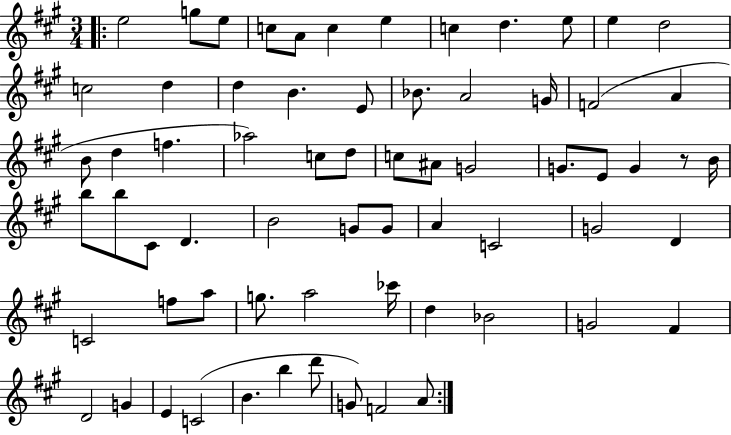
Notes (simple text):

E5/h G5/e E5/e C5/e A4/e C5/q E5/q C5/q D5/q. E5/e E5/q D5/h C5/h D5/q D5/q B4/q. E4/e Bb4/e. A4/h G4/s F4/h A4/q B4/e D5/q F5/q. Ab5/h C5/e D5/e C5/e A#4/e G4/h G4/e. E4/e G4/q R/e B4/s B5/e B5/e C#4/e D4/q. B4/h G4/e G4/e A4/q C4/h G4/h D4/q C4/h F5/e A5/e G5/e. A5/h Cb6/s D5/q Bb4/h G4/h F#4/q D4/h G4/q E4/q C4/h B4/q. B5/q D6/e G4/e F4/h A4/e